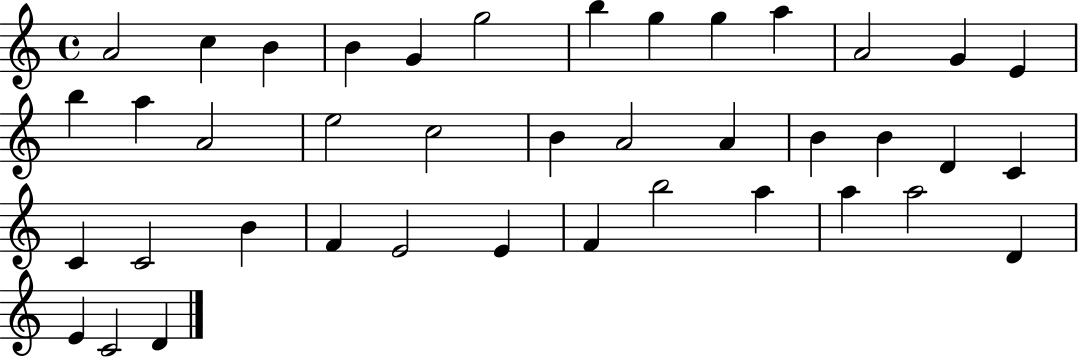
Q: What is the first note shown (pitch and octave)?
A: A4